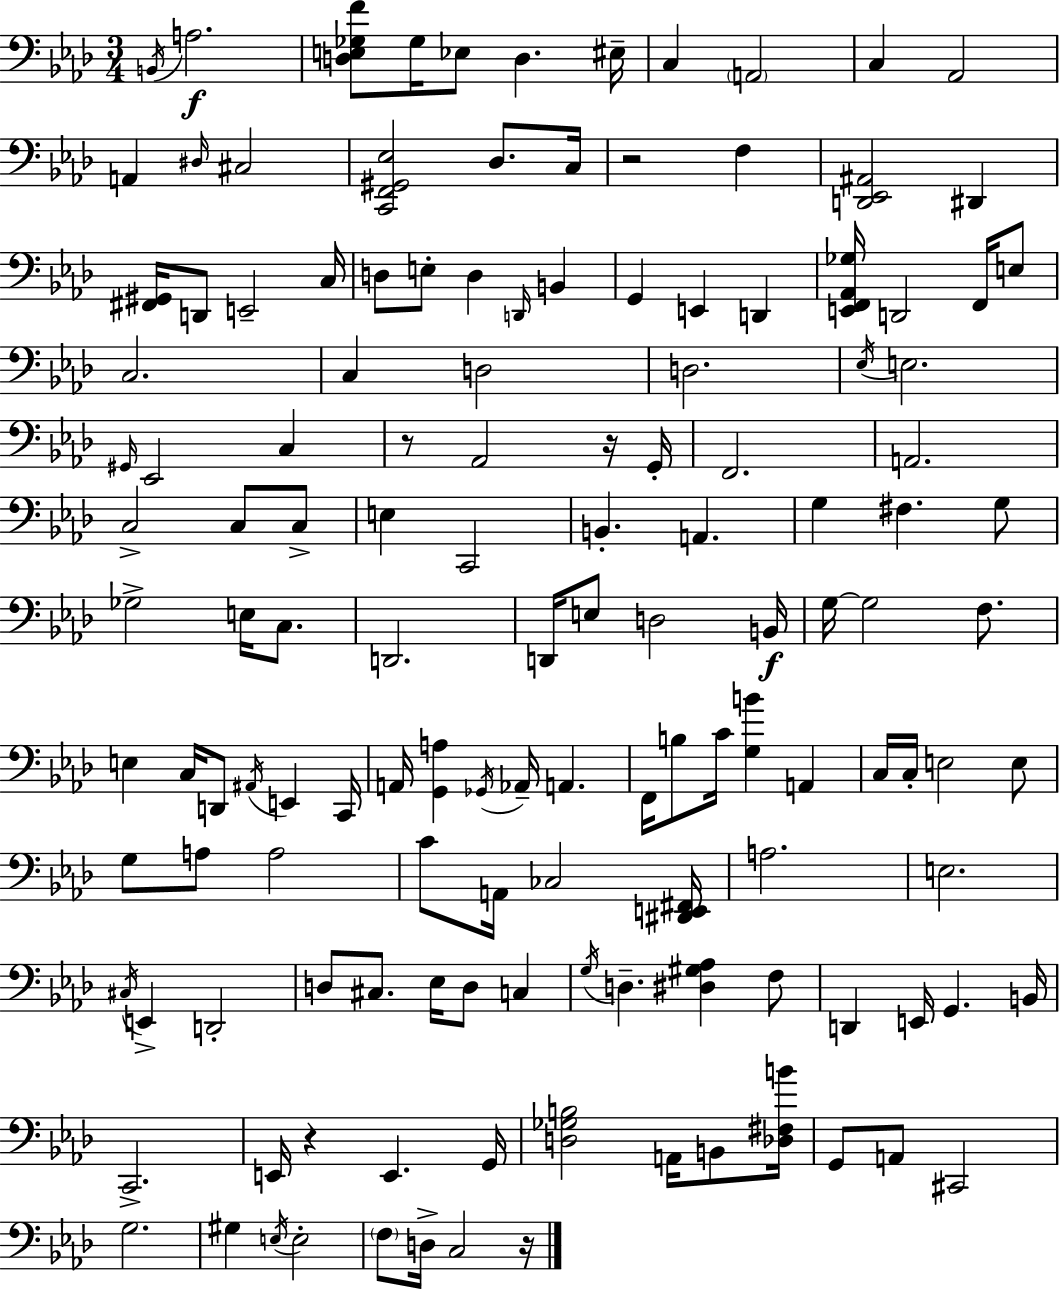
{
  \clef bass
  \numericTimeSignature
  \time 3/4
  \key aes \major
  \acciaccatura { b,16 }\f a2. | <d e ges f'>8 ges16 ees8 d4. eis16-- | c4 \parenthesize a,2 | c4 aes,2 | \break a,4 \grace { dis16 } cis2 | <c, f, gis, ees>2 des8. c16 | r2 f4 | <d, ees, ais,>2 dis,4 | \break <fis, gis,>16 d,8 e,2-- c16 | d8 e8-. d4 \grace { d,16 } b,4 | g,4 e,4 d,4 | <e, f, aes, ges>16 d,2 f,16 e8 | \break c2. | c4 d2 | d2. | \acciaccatura { ees16 } e2. | \break \grace { gis,16 } ees,2 c4 | r8 aes,2 r16 g,16-. | f,2. | a,2. | \break c2-> c8 c8-> | e4 c,2 | b,4.-. a,4. | g4 fis4. g8 | \break ges2-> e16 c8. | d,2. | d,16 e8 d2 b,16\f | g16~ g2 f8. | \break e4 c16 d,8 \acciaccatura { ais,16 } e,4 c,16 | a,16 <g, a>4 \acciaccatura { ges,16 } aes,16-- a,4. | f,16 b8 c'16 <g b'>4 a,4 | c16 c16-. e2 e8 | \break g8 a8 a2 | c'8 a,16 ces2 <dis, e, fis,>16 | a2. | e2. | \break \acciaccatura { cis16 } e,4-> d,2-. | d8 cis8. ees16 d8 c4 | \acciaccatura { g16 } d4.-- <dis gis aes>4 f8 | d,4 e,16 g,4. b,16 | \break c,2.-> | e,16 r4 e,4. g,16 | <d ges b>2 a,16 b,8 <des fis b'>16 | g,8 a,8 cis,2 | \break g2. | gis4 \acciaccatura { e16 } e2-. | \parenthesize f8 d16-> c2 r16 | \bar "|."
}